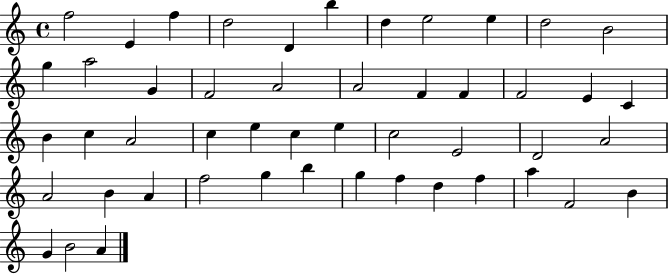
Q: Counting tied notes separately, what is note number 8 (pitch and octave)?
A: E5